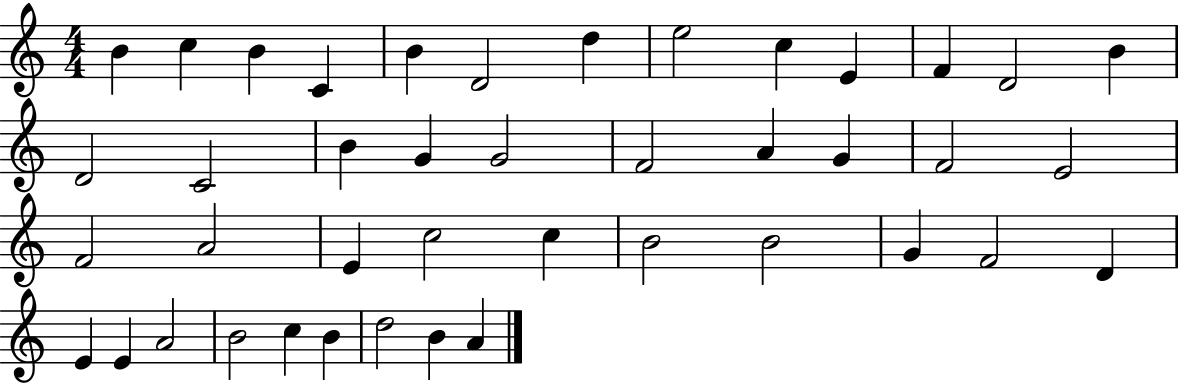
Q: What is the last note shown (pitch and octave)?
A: A4